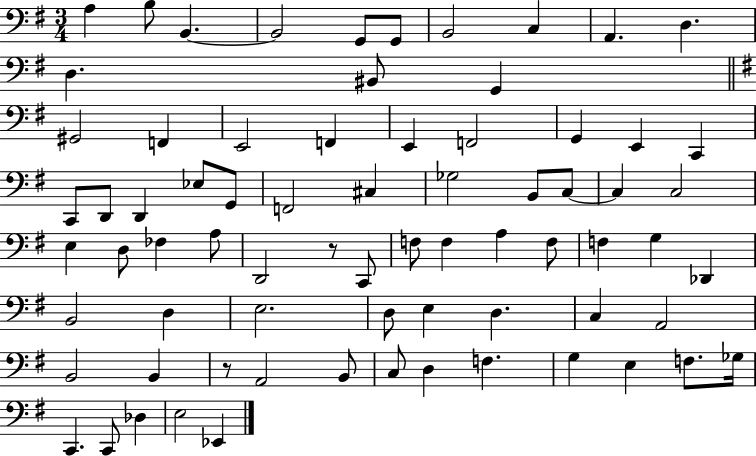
A3/q B3/e B2/q. B2/h G2/e G2/e B2/h C3/q A2/q. D3/q. D3/q. B#2/e G2/q G#2/h F2/q E2/h F2/q E2/q F2/h G2/q E2/q C2/q C2/e D2/e D2/q Eb3/e G2/e F2/h C#3/q Gb3/h B2/e C3/e C3/q C3/h E3/q D3/e Fb3/q A3/e D2/h R/e C2/e F3/e F3/q A3/q F3/e F3/q G3/q Db2/q B2/h D3/q E3/h. D3/e E3/q D3/q. C3/q A2/h B2/h B2/q R/e A2/h B2/e C3/e D3/q F3/q. G3/q E3/q F3/e. Gb3/s C2/q. C2/e Db3/q E3/h Eb2/q